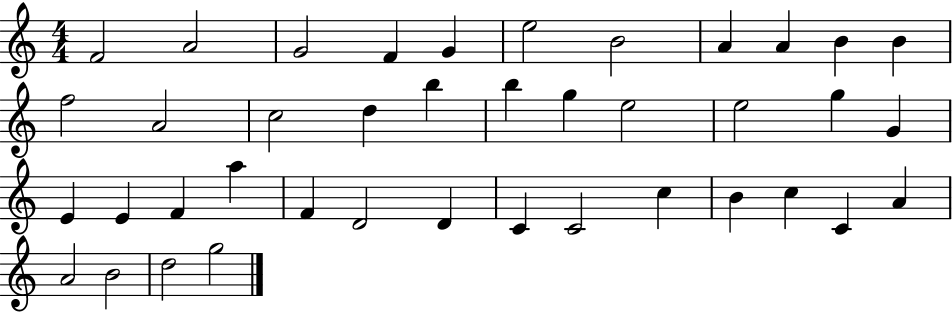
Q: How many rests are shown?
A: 0